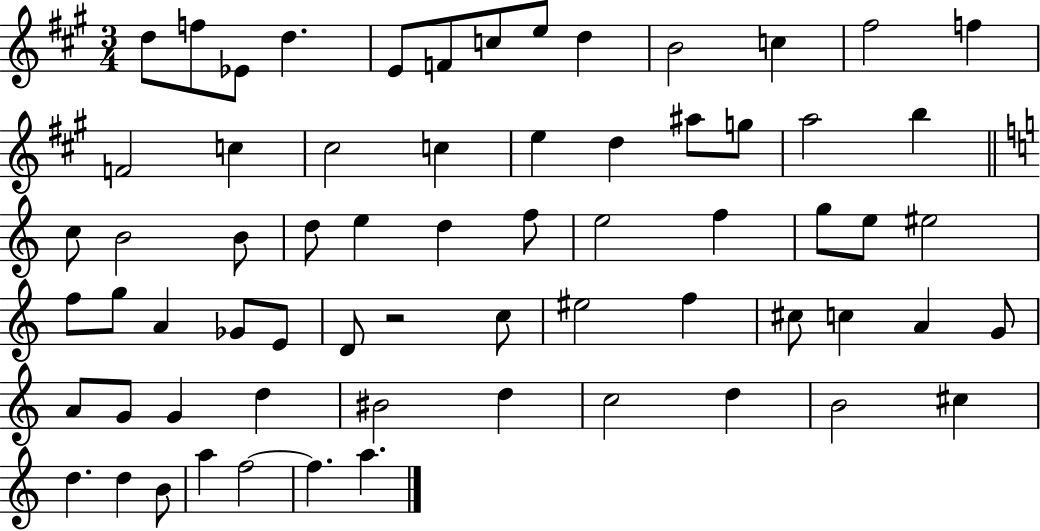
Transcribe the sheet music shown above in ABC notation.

X:1
T:
M:3/4
L:1/8
K:A
d =f _E d3 | E =F =c e d2 | B4 =c2 | f4 =f2 |
=F4 =c2 | c4 =c2 | e2 d2 ^a =g | a4 b2 ||
K:C
c B4 B | d e2 d2 f | e4 f2 | g e ^e4 |
f g A2 _G E | D z4 c | ^e4 f2 | ^c =c2 A2 G |
A G G2 d2 | ^B4 d2 | c4 d2 | B4 ^c2 |
d3 d2 B | a2 f4- | f3 a3 |]